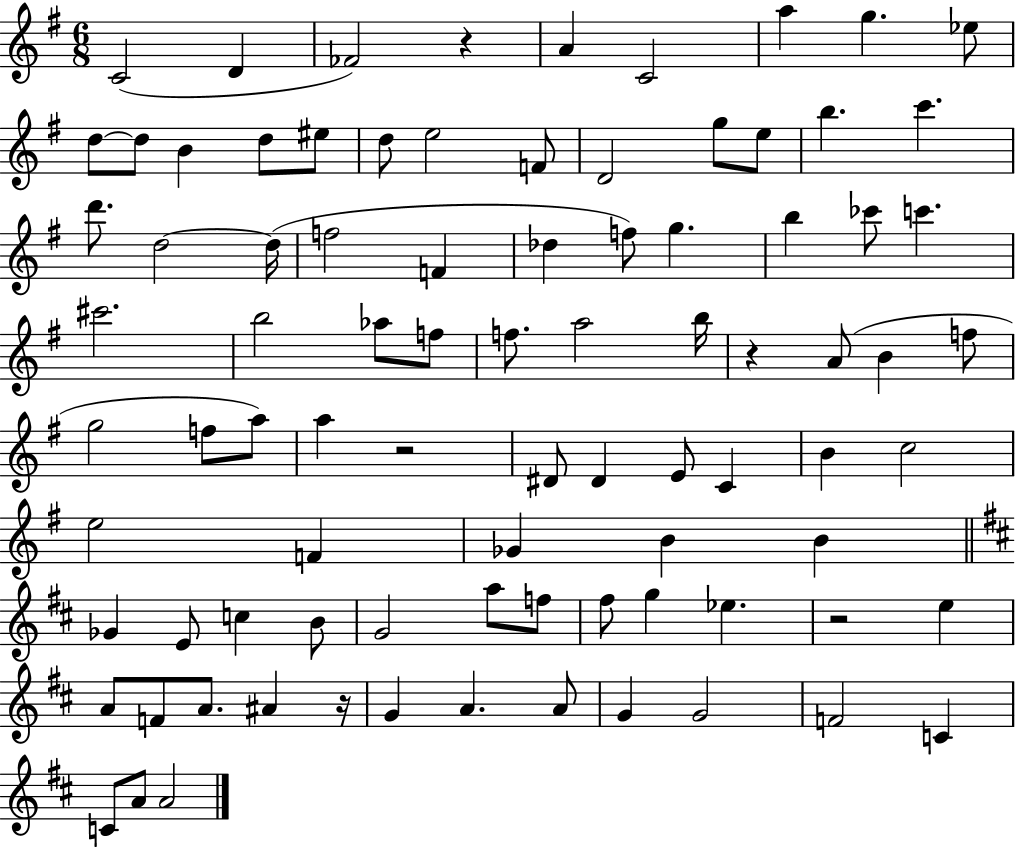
X:1
T:
M:6/8
L:1/8
K:G
(C4 D2 | _F4) z2 | A2 C4 | a2 g3 _e |
d- d B2 d ^e | d e4 =F | D4 g e | b3 c'3 |
d'3/2 d4- (d/2 | =f4 =F2 | _d2 =f) g3 | b2 _c' =c'3 |
^c'6 | b4 _a =f | =f3/2 a4 b/2 | z2 (A B2 =f |
g4 =f a) | a2 z4 | ^D ^D2 E C2 | B2 c4 |
e4 =F2 | _G2 B2 B2 ||
K:D
_G2 E =c2 B | G4 a =f | f g2 _e3 | z4 e2 |
A =F A3/2 ^A2 z/2 | G2 A3 A | G2 G4 | =F4 =C2 |
=C A A4 |]